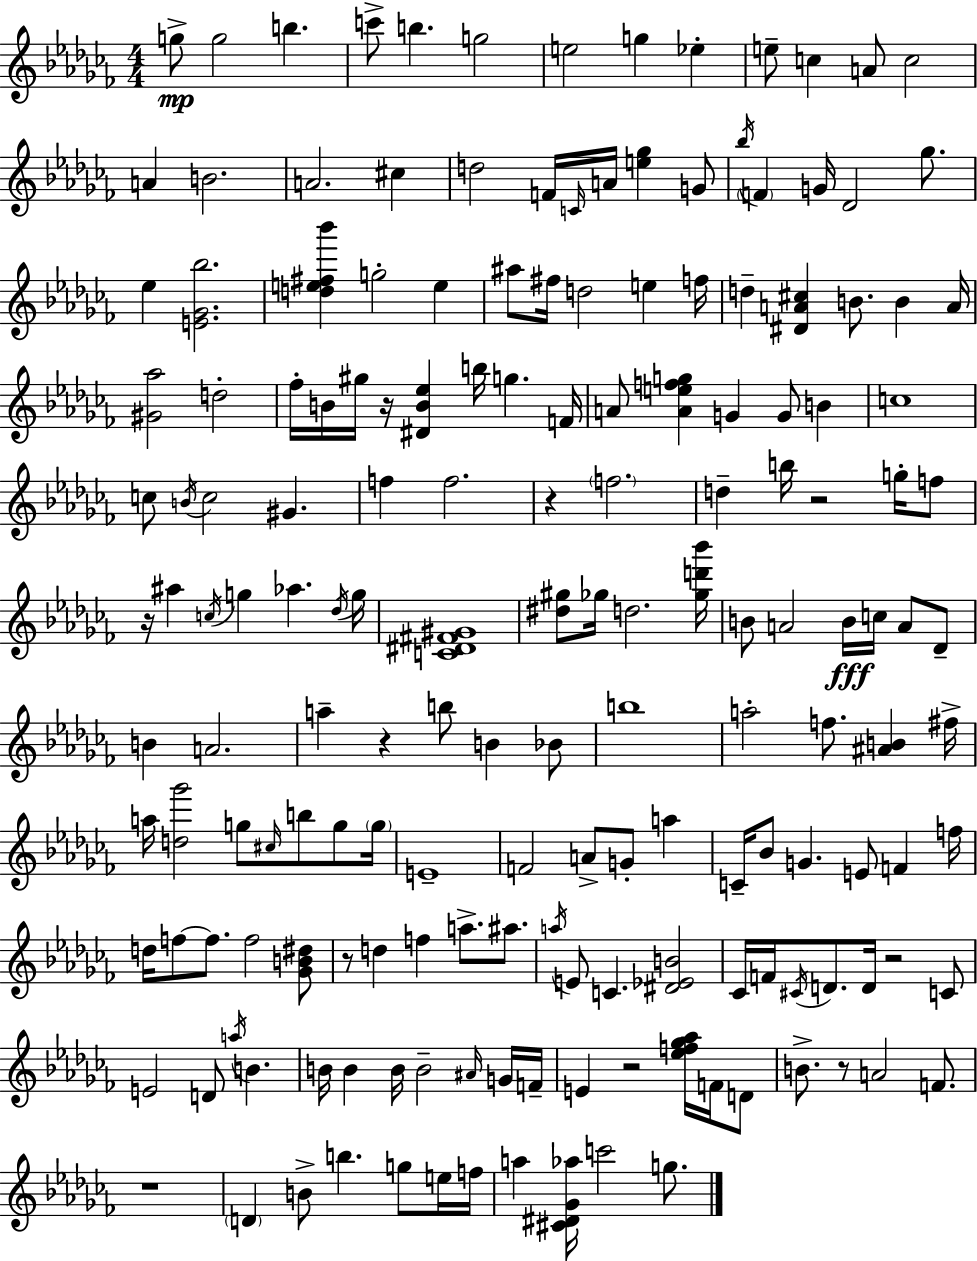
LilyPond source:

{
  \clef treble
  \numericTimeSignature
  \time 4/4
  \key aes \minor
  g''8->\mp g''2 b''4. | c'''8-> b''4. g''2 | e''2 g''4 ees''4-. | e''8-- c''4 a'8 c''2 | \break a'4 b'2. | a'2. cis''4 | d''2 f'16 \grace { c'16 } a'16 <e'' ges''>4 g'8 | \acciaccatura { bes''16 } \parenthesize f'4 g'16 des'2 ges''8. | \break ees''4 <e' ges' bes''>2. | <d'' e'' fis'' bes'''>4 g''2-. e''4 | ais''8 fis''16 d''2 e''4 f''16 | d''4-- <dis' a' cis''>4 b'8. b'4 a'16 | \break <gis' aes''>2 d''2-. | fes''16-. b'16 gis''16 r16 <dis' b' ees''>4 b''16 g''4. f'16 | a'8 <a' e'' f'' g''>4 g'4 g'8 b'4 | c''1 | \break c''8 \acciaccatura { b'16 } c''2 gis'4. | f''4 f''2. | r4 \parenthesize f''2. | d''4-- b''16 r2 g''16-. f''8 | \break r16 ais''4 \acciaccatura { c''16 } g''4 aes''4. \acciaccatura { des''16 } g''16 | <c' dis' fis' gis'>1 | <dis'' gis''>8 ges''16 d''2. <ges'' d''' bes'''>16 | b'8 a'2 b'16\fff c''16 a'8 des'8-- | \break b'4 a'2. | a''4-- r4 b''8 b'4 bes'8 | b''1 | a''2-. f''8. <ais' b'>4 fis''16-> | \break a''16 <d'' ges'''>2 g''8 \grace { cis''16 } b''8 g''8 \parenthesize g''16 | e'1-- | f'2 a'8-> g'8-. a''4 | c'16-- bes'8 g'4. e'8 f'4 f''16 | \break d''16 f''8~ f''8. f''2 <ges' b' dis''>8 | r8 d''4 f''4 a''8.-> ais''8. | \acciaccatura { a''16 } e'8 c'4. <dis' ees' b'>2 | ces'16 f'16 \acciaccatura { cis'16 } d'8. d'16 r2 c'8 | \break e'2 d'8 \acciaccatura { a''16 } b'4. | b'16 b'4 b'16 b'2-- \grace { ais'16 } g'16 f'16-- | e'4 r2 <ees'' f'' ges'' aes''>16 f'16 d'8 | b'8.-> r8 a'2 f'8. | \break r1 | \parenthesize d'4 b'8-> b''4. g''8 e''16 f''16 | a''4 <cis' dis' ges' aes''>16 c'''2 g''8. | \bar "|."
}